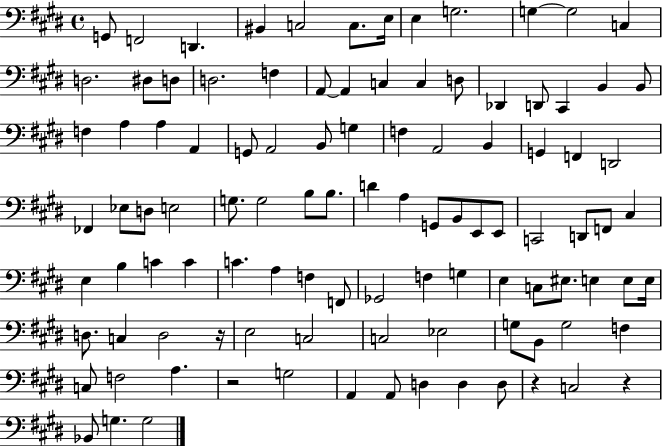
G2/e F2/h D2/q. B#2/q C3/h C3/e. E3/s E3/q G3/h. G3/q G3/h C3/q D3/h. D#3/e D3/e D3/h. F3/q A2/e A2/q C3/q C3/q D3/e Db2/q D2/e C#2/q B2/q B2/e F3/q A3/q A3/q A2/q G2/e A2/h B2/e G3/q F3/q A2/h B2/q G2/q F2/q D2/h Fb2/q Eb3/e D3/e E3/h G3/e. G3/h B3/e B3/e. D4/q A3/q G2/e B2/e E2/e E2/e C2/h D2/e F2/e C#3/q E3/q B3/q C4/q C4/q C4/q. A3/q F3/q F2/e Gb2/h F3/q G3/q E3/q C3/e E#3/e. E3/q E3/e E3/s D3/e. C3/q D3/h R/s E3/h C3/h C3/h Eb3/h G3/e B2/e G3/h F3/q C3/e F3/h A3/q. R/h G3/h A2/q A2/e D3/q D3/q D3/e R/q C3/h R/q Bb2/e G3/q. G3/h